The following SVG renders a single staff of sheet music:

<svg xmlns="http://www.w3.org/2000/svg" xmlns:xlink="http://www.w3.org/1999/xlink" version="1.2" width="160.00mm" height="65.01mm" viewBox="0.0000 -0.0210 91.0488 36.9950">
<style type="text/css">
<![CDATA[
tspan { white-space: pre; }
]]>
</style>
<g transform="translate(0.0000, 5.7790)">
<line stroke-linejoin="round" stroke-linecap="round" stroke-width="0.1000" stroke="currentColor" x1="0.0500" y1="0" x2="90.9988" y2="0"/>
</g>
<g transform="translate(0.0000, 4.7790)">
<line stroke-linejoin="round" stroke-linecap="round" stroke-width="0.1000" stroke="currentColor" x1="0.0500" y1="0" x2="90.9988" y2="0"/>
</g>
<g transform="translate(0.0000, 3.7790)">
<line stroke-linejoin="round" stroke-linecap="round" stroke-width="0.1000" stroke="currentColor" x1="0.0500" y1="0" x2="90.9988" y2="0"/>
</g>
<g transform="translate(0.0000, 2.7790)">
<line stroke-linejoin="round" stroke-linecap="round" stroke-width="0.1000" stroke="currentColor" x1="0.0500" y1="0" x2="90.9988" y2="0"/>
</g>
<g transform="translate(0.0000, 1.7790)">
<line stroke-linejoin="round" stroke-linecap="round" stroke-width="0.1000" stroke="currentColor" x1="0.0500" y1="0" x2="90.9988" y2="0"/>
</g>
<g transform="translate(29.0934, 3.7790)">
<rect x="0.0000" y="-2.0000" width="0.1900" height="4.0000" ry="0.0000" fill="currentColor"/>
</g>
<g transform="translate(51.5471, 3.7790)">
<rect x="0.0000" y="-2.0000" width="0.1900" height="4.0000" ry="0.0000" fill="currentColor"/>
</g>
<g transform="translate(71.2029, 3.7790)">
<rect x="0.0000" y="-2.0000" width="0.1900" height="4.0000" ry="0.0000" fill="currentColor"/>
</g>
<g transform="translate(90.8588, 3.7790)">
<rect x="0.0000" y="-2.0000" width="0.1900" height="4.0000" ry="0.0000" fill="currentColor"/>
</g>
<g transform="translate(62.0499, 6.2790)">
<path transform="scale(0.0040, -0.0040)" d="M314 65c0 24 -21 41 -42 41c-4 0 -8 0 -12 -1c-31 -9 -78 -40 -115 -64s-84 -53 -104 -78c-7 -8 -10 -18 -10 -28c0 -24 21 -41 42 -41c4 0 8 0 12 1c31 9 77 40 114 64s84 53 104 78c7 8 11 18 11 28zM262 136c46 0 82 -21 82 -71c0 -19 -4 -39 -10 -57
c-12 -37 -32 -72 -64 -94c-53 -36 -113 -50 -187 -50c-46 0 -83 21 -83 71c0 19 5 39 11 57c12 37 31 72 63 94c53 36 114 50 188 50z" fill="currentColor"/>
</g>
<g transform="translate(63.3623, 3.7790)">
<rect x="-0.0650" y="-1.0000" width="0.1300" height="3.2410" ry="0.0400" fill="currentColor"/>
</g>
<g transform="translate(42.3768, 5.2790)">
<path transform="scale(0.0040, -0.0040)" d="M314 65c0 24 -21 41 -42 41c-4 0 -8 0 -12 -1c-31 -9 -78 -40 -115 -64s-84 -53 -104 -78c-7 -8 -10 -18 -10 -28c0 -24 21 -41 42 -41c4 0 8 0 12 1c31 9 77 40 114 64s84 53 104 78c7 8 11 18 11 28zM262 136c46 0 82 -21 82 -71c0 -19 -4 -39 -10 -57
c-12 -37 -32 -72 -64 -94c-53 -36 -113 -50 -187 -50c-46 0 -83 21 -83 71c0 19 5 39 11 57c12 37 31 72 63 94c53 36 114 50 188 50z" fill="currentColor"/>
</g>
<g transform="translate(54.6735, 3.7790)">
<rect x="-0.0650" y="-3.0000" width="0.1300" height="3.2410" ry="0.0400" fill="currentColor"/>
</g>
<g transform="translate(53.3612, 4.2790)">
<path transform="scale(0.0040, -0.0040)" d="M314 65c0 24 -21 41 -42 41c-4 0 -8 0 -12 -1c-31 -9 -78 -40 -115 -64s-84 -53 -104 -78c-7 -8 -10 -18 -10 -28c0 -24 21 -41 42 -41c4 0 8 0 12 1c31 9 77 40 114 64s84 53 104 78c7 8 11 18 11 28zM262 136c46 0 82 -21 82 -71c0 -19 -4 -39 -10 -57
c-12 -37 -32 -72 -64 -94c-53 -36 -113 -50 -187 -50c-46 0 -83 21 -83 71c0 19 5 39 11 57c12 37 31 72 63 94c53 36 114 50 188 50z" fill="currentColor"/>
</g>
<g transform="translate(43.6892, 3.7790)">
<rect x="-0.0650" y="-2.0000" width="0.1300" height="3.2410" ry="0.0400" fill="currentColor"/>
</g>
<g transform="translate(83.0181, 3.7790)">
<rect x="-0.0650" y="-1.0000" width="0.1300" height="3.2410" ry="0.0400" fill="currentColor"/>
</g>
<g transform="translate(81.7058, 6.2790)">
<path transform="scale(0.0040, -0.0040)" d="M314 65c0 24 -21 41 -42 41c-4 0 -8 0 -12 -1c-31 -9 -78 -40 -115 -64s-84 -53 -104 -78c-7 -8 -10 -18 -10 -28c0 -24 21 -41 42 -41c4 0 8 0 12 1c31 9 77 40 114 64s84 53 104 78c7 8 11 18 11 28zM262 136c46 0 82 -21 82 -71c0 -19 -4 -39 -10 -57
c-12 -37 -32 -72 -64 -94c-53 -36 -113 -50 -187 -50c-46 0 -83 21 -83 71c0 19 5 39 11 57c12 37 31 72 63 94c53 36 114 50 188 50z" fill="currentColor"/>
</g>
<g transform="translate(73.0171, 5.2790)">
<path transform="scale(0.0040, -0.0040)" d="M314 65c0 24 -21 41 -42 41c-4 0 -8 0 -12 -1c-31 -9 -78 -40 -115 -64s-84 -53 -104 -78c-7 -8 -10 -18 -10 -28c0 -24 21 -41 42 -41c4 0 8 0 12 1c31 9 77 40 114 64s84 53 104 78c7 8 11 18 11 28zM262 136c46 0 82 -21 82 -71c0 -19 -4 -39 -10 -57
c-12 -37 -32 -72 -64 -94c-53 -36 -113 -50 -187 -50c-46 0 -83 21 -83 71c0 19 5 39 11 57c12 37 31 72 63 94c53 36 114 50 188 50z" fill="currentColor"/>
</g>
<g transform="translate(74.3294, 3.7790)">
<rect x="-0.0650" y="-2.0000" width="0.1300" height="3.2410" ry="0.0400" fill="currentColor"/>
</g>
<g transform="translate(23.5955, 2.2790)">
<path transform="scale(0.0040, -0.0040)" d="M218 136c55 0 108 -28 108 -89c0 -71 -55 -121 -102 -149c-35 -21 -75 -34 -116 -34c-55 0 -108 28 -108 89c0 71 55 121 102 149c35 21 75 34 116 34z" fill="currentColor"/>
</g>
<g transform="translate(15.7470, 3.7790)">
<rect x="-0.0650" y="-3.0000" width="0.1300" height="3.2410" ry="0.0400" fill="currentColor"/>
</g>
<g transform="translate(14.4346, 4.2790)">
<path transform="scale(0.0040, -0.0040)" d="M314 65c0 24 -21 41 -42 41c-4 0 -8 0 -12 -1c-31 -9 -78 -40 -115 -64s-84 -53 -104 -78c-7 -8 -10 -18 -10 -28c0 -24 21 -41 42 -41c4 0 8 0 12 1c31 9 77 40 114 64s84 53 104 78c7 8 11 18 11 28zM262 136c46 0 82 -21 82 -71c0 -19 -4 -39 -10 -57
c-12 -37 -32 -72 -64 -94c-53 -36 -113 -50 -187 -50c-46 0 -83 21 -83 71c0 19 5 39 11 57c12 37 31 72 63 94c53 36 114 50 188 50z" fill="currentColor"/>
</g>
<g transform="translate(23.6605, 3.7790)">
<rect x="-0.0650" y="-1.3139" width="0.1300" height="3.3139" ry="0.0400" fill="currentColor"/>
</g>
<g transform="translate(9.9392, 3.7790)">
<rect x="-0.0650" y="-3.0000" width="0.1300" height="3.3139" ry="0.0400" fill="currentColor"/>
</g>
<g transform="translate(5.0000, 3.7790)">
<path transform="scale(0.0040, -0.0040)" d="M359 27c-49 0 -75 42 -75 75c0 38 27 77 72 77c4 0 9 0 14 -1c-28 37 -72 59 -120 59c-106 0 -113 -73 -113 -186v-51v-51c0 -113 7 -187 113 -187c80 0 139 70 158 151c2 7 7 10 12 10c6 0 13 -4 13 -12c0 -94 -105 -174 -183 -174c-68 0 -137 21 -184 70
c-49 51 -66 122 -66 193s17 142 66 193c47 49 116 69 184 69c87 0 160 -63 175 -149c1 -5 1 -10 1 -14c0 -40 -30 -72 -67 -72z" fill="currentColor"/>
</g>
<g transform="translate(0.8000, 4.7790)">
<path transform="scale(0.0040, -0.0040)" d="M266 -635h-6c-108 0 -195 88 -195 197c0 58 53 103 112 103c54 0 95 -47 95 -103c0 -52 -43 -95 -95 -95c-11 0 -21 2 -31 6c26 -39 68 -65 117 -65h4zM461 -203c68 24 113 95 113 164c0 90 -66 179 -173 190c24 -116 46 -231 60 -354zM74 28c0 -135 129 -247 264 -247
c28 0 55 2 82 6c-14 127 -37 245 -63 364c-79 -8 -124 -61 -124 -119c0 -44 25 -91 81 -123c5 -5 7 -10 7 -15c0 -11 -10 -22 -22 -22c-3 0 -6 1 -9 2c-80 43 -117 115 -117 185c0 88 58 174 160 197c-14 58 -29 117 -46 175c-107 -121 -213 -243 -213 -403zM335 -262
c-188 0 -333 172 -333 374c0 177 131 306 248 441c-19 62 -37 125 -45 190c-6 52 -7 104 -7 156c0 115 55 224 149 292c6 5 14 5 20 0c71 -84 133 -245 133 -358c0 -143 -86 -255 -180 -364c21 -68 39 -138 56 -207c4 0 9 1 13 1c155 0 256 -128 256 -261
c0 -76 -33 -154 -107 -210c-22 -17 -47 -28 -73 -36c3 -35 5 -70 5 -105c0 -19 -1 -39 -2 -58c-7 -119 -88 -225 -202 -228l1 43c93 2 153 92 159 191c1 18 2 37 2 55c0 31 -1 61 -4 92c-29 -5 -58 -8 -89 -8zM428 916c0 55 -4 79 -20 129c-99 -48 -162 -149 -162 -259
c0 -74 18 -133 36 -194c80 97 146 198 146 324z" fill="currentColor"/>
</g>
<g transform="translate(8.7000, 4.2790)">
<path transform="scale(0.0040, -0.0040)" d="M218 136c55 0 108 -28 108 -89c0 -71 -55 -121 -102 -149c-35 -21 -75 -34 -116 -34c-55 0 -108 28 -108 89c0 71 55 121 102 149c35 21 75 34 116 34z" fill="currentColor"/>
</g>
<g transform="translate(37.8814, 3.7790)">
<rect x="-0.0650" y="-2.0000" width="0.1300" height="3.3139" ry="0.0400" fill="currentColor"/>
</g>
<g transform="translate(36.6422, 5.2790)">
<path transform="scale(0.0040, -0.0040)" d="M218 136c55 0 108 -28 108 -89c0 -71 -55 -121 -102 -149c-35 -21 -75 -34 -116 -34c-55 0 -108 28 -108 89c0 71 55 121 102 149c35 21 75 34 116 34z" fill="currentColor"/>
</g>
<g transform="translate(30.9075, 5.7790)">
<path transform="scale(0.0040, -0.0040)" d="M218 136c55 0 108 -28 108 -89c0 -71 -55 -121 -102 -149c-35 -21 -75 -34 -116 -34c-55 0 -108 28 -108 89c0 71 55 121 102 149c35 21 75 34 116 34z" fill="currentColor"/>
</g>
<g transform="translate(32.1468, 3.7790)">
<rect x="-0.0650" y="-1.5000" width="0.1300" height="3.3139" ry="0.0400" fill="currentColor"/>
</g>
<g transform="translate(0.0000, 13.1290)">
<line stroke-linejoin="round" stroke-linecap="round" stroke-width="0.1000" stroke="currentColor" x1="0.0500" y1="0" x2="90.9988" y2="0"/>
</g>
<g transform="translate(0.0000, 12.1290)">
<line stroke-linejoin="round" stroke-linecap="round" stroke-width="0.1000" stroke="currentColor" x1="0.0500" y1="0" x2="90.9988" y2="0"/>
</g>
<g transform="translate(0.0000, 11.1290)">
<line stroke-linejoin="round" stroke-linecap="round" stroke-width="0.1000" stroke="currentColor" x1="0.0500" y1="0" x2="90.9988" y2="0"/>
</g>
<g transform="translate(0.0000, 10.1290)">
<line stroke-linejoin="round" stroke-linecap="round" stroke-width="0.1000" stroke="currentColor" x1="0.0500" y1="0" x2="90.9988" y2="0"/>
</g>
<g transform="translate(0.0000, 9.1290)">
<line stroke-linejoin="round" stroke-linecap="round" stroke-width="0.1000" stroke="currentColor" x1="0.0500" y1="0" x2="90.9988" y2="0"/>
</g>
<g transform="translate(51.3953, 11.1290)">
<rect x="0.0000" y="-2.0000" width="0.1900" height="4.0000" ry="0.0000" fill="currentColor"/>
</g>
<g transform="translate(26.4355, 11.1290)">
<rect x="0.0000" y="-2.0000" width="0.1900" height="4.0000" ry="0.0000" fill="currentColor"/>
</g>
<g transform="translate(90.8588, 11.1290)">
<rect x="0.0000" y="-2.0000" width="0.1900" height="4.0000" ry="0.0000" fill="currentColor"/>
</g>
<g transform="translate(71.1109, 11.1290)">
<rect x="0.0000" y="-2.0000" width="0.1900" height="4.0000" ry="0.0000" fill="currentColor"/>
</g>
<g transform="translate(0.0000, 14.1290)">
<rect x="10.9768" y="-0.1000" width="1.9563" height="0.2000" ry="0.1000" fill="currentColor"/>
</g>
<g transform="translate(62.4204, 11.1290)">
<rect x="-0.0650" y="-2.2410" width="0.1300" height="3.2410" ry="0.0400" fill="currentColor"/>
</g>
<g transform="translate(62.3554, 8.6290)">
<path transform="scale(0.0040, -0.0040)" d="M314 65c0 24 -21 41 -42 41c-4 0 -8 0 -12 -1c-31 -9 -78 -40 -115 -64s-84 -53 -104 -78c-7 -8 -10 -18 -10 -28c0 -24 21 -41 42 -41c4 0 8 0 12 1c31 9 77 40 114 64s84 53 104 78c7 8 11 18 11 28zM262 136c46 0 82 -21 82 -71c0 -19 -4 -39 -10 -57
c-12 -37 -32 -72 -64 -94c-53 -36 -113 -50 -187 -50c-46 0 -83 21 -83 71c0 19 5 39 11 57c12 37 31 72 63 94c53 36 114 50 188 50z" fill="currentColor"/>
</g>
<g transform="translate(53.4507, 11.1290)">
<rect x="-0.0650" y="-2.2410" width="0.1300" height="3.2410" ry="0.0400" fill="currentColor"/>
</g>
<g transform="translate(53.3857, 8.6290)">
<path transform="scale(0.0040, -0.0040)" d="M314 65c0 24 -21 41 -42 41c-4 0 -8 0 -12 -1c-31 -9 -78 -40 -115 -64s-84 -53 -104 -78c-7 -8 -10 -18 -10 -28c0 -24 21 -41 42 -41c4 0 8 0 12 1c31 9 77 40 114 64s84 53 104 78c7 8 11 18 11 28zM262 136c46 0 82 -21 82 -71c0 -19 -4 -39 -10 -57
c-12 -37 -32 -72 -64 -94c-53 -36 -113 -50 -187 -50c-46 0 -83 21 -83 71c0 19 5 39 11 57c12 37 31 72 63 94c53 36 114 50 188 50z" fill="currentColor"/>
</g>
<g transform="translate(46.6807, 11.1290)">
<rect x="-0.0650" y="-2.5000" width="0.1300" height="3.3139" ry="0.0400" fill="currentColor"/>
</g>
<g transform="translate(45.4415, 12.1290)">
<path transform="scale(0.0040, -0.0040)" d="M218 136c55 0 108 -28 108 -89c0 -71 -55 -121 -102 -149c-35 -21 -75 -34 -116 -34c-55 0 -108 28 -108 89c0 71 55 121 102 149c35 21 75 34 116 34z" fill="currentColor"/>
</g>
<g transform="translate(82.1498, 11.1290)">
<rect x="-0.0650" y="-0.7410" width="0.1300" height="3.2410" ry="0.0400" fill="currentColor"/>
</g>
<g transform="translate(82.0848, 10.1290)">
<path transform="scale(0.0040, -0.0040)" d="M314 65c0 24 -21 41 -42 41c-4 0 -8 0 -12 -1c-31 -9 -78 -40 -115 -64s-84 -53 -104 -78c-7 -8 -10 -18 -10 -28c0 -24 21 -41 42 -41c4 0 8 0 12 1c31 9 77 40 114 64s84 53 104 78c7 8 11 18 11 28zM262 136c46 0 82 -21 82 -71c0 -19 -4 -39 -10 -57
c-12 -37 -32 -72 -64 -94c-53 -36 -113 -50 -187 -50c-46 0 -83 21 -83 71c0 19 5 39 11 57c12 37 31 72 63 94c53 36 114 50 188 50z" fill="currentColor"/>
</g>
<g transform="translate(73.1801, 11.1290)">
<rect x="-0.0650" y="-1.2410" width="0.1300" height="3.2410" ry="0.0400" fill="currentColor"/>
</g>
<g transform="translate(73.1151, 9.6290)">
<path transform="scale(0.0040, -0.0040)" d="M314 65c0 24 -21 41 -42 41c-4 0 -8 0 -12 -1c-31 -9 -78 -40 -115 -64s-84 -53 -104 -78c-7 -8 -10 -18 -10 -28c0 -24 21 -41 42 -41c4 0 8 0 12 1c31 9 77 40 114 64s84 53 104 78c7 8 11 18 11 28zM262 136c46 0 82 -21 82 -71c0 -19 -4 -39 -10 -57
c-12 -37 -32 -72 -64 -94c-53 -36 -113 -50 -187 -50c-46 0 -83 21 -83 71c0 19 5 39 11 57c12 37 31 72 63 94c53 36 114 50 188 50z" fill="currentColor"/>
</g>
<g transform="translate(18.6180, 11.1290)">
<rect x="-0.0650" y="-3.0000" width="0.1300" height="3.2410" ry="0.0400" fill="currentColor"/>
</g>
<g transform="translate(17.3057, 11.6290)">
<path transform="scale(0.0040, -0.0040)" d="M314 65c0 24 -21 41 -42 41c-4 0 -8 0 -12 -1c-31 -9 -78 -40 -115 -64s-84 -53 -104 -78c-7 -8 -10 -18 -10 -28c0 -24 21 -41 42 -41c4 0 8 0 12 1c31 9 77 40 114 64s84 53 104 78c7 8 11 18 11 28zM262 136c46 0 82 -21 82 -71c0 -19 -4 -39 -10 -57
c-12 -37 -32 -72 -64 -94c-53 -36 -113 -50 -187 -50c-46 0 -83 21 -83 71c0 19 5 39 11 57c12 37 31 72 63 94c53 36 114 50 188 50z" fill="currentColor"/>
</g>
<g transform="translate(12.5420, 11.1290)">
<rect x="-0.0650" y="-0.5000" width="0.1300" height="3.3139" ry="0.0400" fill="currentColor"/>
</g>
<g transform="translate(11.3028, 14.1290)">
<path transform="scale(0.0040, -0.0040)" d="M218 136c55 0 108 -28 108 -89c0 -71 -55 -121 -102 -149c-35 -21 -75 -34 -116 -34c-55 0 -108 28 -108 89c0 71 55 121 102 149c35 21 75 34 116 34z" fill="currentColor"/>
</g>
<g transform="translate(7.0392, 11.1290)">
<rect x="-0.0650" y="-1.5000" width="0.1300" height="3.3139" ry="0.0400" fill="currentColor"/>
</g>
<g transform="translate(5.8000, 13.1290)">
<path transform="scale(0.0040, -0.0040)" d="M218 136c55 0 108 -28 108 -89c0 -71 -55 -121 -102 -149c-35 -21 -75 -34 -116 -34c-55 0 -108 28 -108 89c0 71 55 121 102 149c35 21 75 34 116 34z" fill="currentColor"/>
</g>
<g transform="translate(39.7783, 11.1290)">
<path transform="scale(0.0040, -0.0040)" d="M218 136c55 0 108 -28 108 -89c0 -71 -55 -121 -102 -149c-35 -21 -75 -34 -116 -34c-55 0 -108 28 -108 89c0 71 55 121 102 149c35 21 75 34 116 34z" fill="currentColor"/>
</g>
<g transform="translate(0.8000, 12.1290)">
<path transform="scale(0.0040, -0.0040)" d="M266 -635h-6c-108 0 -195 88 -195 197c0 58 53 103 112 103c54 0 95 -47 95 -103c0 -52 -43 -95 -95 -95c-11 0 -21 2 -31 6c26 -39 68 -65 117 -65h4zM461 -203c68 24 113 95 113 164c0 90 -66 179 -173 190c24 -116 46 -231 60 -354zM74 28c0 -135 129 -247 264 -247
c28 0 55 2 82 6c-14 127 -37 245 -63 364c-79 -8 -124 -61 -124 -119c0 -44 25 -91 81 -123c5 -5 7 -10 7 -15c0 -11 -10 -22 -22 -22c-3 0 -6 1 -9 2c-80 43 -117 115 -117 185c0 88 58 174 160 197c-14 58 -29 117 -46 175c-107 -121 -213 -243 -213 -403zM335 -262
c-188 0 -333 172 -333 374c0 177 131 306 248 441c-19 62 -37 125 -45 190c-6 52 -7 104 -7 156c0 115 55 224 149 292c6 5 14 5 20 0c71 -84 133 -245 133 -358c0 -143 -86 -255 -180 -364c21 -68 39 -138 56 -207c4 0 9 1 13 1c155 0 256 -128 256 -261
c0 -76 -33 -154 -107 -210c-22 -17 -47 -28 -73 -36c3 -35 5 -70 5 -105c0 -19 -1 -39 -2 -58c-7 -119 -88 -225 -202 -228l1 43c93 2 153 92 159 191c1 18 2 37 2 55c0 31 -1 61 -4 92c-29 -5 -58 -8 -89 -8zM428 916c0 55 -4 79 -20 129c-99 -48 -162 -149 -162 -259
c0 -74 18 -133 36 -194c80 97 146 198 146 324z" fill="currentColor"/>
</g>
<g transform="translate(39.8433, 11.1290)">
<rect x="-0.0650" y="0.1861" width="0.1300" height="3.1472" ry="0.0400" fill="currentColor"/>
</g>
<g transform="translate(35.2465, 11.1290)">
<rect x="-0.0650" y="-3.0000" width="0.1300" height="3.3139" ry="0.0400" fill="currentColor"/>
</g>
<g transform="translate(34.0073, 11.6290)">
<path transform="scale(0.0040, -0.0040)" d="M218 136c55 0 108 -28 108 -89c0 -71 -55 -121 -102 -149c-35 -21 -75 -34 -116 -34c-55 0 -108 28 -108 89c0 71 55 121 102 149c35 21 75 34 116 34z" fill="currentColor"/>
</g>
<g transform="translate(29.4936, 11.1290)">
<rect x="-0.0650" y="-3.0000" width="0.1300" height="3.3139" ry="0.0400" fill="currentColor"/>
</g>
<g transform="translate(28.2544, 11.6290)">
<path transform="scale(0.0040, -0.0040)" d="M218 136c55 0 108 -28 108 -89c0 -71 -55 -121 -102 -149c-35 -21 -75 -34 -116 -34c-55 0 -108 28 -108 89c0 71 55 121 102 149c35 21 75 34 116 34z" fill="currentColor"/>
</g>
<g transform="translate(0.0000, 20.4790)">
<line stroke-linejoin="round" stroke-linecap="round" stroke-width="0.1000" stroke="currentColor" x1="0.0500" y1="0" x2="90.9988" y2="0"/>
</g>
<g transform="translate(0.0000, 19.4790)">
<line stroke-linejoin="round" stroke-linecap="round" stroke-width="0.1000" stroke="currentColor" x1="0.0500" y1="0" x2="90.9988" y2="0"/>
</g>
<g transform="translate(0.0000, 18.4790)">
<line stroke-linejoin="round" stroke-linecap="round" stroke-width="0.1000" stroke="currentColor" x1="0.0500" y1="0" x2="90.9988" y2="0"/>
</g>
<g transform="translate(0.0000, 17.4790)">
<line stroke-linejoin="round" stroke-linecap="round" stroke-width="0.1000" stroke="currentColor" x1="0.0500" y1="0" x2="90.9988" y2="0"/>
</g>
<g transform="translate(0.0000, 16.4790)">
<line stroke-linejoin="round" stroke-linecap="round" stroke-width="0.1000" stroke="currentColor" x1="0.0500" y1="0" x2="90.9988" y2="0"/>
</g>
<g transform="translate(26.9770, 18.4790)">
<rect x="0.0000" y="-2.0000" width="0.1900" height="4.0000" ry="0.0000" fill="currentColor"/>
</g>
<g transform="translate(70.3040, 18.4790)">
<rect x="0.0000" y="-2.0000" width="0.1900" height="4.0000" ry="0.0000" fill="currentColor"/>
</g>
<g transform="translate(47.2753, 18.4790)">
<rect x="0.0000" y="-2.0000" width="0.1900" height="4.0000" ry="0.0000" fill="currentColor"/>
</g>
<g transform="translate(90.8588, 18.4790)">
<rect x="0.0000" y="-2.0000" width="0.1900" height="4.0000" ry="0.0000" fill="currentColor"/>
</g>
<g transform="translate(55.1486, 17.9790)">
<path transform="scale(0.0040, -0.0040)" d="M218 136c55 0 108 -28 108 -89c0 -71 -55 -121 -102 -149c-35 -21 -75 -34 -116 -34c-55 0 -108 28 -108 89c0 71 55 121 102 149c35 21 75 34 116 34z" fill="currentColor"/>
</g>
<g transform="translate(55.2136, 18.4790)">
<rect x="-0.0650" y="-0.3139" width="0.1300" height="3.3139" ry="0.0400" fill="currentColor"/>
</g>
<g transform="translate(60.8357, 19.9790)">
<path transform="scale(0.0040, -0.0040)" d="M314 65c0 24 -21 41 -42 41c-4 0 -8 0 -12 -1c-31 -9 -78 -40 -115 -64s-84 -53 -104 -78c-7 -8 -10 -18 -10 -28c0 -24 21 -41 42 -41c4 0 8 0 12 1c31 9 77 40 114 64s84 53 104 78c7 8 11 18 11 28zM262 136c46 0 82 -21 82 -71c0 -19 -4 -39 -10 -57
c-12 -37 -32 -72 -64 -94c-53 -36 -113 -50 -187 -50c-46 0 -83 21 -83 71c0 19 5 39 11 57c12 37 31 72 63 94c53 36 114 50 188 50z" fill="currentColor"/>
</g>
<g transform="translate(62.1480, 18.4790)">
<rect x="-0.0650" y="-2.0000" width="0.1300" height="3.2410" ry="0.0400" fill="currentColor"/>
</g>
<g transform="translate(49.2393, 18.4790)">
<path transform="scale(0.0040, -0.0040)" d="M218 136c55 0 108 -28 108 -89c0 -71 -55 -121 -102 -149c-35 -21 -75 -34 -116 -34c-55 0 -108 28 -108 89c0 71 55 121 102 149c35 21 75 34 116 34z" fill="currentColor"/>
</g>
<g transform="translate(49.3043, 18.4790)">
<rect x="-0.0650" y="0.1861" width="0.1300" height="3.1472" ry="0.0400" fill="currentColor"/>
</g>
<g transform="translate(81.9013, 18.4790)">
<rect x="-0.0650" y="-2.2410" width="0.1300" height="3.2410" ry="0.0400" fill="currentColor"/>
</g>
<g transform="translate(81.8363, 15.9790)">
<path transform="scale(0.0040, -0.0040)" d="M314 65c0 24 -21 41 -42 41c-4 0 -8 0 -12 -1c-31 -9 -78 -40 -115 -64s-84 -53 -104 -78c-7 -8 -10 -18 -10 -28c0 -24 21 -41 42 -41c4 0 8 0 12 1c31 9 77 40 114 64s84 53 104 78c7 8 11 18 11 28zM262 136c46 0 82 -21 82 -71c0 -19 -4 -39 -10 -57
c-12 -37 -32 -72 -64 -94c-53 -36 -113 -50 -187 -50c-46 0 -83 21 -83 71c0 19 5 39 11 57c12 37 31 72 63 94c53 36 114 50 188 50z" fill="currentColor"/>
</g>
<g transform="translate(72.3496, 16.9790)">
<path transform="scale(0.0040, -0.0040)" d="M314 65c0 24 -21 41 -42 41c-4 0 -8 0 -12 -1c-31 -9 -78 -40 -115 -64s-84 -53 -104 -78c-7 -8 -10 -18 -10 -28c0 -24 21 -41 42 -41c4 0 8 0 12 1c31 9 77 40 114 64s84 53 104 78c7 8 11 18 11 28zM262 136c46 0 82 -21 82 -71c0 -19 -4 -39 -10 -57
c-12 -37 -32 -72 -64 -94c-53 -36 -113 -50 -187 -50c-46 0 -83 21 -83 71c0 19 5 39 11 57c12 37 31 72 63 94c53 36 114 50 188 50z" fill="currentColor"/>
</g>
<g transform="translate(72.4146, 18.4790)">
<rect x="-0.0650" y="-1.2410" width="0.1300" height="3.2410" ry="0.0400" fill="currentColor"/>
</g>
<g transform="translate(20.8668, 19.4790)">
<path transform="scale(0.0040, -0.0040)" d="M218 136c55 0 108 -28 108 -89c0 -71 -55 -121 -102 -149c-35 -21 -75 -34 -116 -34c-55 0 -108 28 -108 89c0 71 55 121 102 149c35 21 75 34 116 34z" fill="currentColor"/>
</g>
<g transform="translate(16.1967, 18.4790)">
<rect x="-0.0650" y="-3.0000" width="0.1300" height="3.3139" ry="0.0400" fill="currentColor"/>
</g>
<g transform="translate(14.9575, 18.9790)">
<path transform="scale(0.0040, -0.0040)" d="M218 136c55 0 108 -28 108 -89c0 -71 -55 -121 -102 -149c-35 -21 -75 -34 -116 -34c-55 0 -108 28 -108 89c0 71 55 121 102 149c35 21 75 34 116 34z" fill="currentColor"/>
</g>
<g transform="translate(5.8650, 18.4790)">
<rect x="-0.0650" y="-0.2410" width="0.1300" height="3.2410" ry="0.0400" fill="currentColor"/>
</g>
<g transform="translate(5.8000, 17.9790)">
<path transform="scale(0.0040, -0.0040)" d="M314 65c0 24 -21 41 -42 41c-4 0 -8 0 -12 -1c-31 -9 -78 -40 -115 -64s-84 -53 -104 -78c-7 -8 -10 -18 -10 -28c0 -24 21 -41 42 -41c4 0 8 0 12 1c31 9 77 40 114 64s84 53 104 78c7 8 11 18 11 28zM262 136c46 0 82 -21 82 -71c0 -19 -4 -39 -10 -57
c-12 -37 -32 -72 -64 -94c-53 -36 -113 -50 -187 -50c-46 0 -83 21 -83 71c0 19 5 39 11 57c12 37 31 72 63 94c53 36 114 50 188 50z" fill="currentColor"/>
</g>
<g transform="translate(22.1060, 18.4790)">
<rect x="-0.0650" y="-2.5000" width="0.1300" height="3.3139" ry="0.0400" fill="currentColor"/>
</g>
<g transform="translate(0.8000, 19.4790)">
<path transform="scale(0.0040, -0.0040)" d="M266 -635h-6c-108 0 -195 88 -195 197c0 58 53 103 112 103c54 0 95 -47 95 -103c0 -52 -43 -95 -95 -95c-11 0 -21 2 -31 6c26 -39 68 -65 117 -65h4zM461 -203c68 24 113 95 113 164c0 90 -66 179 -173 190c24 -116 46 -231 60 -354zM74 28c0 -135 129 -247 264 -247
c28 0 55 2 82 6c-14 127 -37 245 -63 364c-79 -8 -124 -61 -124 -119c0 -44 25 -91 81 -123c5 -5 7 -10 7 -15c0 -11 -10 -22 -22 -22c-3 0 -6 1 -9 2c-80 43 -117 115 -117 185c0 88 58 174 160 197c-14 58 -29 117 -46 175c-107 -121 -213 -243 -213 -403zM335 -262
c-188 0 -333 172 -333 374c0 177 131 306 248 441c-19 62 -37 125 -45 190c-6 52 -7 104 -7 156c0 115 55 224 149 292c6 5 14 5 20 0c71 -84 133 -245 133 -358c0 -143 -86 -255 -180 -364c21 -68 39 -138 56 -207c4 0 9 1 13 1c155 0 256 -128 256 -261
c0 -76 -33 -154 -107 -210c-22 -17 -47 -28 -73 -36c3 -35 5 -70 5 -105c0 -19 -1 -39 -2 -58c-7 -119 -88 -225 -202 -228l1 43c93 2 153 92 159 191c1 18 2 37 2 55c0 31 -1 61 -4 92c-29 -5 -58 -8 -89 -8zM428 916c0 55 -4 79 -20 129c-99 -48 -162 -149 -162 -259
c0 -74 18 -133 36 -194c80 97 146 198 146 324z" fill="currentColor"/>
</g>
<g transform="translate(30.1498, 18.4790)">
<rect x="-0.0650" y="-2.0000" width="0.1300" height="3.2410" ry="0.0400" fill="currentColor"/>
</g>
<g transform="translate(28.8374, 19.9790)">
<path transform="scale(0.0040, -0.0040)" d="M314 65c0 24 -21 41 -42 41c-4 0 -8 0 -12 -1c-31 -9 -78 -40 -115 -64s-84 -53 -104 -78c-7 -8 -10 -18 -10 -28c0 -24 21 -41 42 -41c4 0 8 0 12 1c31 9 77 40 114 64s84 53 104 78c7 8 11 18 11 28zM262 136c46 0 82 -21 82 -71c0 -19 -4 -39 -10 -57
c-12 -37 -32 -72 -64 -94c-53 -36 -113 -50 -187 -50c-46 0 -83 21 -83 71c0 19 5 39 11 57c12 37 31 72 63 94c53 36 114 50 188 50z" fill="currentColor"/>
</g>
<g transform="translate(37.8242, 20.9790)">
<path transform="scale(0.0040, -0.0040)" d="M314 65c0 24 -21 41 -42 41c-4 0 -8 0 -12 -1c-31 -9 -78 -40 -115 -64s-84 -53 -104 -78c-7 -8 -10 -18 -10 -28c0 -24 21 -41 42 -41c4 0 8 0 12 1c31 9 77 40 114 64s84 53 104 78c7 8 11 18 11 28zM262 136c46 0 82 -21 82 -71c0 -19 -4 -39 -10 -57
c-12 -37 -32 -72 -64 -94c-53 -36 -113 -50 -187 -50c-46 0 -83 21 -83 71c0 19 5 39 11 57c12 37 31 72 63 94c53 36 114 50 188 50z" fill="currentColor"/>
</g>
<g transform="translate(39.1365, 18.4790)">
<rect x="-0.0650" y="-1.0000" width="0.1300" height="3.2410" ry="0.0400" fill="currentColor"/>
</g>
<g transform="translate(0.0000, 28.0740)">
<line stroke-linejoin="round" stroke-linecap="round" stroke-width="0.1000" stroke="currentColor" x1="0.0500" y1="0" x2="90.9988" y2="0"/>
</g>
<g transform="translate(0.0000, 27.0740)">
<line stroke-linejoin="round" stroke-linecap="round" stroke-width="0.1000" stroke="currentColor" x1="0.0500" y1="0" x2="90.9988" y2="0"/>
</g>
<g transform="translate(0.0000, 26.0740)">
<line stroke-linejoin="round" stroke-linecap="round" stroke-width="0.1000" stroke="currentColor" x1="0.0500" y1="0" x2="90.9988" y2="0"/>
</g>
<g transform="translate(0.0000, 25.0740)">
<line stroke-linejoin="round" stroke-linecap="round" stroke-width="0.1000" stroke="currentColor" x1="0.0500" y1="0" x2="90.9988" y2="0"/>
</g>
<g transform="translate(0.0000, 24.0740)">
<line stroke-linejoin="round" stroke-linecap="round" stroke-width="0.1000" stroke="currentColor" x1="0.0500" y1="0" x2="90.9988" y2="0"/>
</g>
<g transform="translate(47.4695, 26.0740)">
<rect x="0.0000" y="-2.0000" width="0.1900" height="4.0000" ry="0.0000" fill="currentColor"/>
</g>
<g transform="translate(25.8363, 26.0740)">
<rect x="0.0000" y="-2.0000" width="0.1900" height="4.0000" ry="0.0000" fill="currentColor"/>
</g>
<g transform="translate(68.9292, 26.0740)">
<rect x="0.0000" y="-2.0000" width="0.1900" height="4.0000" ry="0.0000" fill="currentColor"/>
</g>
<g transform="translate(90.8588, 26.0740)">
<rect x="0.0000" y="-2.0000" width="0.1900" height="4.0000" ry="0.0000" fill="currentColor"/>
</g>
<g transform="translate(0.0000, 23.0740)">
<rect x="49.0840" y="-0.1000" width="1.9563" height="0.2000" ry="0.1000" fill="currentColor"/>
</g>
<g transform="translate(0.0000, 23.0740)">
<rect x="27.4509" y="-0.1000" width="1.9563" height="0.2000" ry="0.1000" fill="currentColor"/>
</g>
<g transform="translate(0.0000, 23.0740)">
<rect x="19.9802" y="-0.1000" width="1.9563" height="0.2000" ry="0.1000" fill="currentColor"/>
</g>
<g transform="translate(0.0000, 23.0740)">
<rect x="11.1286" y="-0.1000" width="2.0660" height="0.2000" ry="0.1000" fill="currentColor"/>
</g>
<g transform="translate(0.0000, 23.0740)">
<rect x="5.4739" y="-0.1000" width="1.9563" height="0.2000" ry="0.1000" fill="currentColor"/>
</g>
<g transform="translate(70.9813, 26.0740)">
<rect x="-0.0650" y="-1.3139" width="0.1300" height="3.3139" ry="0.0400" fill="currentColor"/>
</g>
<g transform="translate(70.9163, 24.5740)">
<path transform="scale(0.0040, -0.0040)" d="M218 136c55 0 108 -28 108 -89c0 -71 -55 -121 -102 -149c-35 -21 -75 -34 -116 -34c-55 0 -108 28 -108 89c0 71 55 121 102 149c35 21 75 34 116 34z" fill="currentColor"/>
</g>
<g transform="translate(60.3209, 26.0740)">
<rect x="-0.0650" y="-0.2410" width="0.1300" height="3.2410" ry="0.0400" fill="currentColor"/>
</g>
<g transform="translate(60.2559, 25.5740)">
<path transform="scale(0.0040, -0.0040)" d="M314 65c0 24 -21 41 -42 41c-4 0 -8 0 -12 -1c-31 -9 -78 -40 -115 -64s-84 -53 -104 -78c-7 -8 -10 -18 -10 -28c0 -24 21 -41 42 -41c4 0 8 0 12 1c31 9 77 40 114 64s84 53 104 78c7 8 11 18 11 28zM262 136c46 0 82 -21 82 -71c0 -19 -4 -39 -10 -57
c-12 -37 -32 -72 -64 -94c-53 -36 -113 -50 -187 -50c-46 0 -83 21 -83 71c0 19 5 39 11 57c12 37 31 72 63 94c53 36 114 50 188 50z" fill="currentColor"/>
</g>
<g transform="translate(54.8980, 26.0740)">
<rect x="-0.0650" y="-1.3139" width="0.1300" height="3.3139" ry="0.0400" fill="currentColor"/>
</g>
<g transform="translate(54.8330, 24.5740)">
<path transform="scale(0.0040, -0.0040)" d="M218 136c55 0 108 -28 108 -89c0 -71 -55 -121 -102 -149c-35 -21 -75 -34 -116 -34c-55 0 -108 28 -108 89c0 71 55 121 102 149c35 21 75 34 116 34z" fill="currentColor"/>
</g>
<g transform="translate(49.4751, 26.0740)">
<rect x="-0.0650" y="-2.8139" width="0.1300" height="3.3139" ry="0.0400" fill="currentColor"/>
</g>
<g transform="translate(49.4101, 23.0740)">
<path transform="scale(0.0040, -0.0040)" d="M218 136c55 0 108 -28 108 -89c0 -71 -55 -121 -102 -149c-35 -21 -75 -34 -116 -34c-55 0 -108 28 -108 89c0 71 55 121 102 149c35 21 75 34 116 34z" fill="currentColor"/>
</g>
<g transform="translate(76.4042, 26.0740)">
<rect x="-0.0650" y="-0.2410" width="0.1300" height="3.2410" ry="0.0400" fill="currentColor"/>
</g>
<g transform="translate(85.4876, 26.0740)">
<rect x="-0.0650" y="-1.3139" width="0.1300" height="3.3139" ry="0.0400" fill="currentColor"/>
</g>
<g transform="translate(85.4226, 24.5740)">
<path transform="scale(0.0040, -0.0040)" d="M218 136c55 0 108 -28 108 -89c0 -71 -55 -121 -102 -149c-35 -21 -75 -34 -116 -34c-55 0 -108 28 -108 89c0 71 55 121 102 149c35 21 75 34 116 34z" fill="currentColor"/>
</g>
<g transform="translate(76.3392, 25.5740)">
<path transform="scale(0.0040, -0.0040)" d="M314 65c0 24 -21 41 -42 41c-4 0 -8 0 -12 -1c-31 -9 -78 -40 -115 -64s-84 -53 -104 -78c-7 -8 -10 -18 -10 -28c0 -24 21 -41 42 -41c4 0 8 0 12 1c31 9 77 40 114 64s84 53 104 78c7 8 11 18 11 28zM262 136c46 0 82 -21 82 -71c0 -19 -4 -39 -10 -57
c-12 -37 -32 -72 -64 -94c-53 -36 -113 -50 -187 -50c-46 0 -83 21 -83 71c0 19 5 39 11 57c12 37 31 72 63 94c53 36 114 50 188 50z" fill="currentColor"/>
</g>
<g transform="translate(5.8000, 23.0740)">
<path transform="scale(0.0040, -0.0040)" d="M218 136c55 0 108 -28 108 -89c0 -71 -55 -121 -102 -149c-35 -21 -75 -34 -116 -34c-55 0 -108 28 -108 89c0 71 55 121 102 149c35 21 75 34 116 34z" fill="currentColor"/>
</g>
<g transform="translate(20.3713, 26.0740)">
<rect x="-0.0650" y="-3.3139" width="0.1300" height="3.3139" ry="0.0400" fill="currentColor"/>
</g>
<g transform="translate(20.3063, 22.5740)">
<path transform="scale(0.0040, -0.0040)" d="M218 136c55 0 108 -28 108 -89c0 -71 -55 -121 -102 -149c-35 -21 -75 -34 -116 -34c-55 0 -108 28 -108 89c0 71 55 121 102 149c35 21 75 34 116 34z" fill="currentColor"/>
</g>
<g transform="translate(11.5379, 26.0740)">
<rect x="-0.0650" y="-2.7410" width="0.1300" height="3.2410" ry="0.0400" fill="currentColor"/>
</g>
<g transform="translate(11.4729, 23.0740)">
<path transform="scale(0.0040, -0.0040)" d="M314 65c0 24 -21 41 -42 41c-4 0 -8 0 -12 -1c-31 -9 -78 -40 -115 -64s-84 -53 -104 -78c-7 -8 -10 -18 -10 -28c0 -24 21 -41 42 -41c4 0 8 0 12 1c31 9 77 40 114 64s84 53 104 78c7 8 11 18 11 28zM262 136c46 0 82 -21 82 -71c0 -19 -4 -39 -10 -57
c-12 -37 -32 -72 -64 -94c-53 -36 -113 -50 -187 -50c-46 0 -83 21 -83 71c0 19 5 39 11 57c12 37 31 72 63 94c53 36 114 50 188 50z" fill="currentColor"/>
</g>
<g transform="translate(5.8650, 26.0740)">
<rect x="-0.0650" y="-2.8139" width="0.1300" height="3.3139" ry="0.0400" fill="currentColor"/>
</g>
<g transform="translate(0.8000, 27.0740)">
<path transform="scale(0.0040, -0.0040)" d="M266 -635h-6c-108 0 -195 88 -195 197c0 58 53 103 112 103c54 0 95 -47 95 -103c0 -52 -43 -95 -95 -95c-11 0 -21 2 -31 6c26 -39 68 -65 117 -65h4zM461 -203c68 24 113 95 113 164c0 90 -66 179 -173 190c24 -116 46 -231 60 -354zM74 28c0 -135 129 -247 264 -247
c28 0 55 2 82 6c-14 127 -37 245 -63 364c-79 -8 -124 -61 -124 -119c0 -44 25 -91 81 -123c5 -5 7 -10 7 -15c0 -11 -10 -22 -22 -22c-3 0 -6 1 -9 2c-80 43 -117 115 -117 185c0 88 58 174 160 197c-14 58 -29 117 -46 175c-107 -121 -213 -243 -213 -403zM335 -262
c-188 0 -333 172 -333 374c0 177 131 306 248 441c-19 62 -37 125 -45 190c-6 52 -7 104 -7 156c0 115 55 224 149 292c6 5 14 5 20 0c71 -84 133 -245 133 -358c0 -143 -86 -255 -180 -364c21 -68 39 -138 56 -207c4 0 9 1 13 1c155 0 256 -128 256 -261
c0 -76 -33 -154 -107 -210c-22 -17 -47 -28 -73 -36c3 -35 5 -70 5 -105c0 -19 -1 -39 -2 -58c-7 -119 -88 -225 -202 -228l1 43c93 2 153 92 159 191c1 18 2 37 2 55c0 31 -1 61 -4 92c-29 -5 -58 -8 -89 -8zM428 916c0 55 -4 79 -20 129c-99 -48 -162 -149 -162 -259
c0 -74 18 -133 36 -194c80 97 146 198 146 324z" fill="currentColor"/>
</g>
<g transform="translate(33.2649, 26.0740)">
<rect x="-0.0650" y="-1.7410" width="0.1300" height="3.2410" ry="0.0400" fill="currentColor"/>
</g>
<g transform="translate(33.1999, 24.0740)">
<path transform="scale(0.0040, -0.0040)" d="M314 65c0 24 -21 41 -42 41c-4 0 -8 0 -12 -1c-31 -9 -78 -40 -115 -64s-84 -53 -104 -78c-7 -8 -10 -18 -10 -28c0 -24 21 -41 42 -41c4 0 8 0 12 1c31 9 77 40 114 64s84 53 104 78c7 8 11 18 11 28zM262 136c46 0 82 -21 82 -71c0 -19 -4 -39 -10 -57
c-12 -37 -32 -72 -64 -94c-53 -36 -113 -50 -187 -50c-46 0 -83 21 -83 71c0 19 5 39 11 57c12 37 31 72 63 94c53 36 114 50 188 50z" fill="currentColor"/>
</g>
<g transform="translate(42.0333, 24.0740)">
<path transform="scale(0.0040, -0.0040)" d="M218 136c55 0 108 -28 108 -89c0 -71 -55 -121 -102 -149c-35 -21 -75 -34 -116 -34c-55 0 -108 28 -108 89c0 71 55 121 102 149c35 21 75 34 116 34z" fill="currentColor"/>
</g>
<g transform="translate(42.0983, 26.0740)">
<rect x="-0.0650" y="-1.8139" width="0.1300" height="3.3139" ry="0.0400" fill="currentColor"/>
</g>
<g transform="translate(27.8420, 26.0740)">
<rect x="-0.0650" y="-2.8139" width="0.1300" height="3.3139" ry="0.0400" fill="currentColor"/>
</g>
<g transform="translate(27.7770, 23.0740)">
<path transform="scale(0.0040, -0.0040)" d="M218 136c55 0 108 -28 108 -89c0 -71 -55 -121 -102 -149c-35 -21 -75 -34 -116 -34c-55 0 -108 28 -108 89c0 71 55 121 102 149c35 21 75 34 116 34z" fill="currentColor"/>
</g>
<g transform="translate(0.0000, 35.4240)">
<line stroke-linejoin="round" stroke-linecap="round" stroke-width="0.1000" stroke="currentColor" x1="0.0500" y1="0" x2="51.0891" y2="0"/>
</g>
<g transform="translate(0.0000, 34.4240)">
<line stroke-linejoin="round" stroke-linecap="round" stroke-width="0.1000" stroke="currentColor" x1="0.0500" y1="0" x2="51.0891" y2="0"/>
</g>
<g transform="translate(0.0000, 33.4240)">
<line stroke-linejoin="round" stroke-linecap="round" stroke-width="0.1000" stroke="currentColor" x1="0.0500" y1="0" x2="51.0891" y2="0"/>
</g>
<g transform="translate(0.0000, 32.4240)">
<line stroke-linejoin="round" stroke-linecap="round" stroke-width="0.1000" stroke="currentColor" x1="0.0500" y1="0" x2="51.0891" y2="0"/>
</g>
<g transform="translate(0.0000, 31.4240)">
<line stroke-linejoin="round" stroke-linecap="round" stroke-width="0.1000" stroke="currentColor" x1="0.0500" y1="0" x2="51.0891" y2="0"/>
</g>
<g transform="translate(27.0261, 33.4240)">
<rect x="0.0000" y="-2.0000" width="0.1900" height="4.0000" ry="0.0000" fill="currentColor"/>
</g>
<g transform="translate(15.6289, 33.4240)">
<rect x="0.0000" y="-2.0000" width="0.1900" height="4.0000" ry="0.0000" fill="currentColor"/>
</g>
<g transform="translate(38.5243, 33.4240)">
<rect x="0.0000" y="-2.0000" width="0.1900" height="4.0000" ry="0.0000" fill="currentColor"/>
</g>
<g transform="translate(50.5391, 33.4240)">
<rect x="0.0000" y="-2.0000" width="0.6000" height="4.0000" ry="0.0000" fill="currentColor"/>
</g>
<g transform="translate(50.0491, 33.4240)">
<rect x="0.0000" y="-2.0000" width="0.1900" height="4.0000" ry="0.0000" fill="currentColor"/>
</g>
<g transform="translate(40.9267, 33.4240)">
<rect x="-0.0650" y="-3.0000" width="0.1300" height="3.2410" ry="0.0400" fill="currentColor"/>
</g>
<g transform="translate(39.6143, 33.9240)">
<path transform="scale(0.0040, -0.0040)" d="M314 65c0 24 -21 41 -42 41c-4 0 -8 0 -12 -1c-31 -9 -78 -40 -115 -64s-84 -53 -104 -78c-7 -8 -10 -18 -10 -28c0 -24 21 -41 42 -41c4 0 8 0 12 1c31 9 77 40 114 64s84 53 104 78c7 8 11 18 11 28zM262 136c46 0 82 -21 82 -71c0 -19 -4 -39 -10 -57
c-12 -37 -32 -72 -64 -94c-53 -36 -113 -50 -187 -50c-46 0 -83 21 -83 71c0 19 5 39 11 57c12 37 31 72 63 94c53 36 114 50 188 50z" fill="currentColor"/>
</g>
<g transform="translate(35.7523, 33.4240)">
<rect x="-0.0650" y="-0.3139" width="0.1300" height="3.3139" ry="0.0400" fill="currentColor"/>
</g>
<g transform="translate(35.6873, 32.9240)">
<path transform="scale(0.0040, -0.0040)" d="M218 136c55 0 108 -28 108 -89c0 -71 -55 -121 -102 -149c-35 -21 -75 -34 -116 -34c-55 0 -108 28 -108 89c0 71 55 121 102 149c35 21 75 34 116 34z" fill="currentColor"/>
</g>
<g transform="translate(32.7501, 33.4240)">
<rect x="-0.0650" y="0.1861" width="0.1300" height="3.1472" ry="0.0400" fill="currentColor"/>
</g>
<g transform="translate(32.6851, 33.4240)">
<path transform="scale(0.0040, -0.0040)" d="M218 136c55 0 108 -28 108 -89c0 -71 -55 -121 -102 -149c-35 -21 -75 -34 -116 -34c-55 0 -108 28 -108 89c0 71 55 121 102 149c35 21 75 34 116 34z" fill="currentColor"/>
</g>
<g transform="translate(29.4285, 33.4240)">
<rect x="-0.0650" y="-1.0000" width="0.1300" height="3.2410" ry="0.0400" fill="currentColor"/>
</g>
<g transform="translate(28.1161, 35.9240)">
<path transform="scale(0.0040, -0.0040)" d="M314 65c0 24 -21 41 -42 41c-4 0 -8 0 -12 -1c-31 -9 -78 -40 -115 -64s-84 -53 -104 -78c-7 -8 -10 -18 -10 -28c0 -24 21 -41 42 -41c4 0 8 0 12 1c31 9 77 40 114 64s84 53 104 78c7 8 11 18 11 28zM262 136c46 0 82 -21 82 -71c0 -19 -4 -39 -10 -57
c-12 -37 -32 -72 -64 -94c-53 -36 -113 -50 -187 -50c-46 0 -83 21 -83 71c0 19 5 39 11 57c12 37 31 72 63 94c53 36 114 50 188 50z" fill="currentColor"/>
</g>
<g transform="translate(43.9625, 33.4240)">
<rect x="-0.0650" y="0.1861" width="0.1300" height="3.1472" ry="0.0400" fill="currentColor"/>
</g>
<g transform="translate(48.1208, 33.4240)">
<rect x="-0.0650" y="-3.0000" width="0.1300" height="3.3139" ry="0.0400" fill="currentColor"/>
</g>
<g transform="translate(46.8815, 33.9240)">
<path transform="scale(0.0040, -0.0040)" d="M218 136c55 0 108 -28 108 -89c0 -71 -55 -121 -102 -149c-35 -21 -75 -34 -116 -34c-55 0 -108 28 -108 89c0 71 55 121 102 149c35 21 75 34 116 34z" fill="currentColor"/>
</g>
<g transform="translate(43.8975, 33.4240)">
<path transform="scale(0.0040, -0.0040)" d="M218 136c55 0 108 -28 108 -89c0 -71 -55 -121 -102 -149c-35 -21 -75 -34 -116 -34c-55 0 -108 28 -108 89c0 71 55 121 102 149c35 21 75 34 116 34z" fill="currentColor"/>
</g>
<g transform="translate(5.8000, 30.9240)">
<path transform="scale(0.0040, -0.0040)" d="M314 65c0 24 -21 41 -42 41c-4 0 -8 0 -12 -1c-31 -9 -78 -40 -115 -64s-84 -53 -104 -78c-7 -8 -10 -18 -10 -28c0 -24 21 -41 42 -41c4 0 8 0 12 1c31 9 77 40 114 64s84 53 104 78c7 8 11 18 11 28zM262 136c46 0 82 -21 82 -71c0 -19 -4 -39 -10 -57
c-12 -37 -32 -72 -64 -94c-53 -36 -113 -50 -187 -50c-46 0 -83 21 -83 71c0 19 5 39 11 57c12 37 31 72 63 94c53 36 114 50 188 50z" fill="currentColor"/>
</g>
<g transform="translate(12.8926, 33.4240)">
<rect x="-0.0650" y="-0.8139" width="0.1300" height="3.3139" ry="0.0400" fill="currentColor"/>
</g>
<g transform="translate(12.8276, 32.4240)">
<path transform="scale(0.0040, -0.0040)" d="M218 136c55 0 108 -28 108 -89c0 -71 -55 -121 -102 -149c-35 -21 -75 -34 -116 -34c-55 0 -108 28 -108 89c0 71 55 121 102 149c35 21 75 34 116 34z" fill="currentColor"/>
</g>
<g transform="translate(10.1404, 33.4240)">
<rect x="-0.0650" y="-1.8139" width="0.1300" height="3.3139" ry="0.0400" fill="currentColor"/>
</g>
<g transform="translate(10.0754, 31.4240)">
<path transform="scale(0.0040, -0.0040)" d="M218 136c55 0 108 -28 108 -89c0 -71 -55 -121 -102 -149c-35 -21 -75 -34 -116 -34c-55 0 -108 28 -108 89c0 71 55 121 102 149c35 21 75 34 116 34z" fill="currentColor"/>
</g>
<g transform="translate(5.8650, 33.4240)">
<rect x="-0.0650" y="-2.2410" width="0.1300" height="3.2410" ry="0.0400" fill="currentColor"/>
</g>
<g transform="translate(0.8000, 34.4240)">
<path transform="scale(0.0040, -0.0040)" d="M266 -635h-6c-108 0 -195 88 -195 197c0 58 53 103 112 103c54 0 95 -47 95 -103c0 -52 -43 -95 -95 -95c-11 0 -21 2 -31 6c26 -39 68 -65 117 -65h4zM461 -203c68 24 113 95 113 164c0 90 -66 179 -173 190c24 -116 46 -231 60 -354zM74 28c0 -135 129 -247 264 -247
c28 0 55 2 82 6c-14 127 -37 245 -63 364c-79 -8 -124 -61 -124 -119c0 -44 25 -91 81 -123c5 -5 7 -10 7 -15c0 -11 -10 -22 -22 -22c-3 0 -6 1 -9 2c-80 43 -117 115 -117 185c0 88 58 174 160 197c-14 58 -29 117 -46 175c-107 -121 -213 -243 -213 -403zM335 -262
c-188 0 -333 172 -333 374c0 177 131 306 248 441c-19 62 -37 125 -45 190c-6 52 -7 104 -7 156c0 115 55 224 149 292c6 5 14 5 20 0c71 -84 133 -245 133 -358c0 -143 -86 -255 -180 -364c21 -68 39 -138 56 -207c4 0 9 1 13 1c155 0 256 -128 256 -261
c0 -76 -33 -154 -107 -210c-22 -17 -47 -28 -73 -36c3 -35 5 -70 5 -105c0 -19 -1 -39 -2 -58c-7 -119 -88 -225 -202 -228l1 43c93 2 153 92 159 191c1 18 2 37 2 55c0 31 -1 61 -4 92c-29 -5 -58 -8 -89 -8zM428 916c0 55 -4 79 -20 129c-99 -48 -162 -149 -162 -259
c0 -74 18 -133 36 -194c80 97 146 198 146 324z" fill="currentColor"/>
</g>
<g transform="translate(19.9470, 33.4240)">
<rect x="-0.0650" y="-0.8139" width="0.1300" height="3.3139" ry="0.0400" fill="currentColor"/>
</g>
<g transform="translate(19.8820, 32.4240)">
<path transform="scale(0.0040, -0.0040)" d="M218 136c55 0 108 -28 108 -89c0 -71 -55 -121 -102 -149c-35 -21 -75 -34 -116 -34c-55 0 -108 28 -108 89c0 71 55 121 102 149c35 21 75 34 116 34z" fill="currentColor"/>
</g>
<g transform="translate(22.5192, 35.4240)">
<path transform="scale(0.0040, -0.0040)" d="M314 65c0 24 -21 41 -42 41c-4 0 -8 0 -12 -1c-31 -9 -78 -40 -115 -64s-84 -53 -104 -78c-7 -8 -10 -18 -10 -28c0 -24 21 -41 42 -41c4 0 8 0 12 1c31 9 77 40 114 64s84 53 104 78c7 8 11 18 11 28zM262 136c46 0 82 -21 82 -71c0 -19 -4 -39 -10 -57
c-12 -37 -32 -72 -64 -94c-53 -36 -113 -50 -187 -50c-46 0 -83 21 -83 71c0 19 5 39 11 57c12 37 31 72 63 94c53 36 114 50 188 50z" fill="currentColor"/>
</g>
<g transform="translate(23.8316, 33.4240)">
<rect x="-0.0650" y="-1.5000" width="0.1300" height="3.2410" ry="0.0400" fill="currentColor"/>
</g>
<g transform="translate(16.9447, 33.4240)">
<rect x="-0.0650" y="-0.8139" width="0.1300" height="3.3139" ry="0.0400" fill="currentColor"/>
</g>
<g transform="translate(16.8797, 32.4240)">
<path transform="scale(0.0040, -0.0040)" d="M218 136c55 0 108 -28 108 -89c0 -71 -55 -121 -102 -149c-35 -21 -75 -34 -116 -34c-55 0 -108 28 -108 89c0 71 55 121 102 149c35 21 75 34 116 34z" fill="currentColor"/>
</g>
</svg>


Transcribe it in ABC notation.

X:1
T:
M:C
L:1/8
K:C
A2 A4 e2 | E2 F2 F4 | A4 D4 | F4 D4 |
E2 C2 A4 | A2 A2 B2 G2 | g4 g4 | e4 d4 |
c4 A2 G2 | F4 D4 | B2 c2 F4 | e4 g4 |
a2 a4 b2 | a2 f4 f2 | a2 e2 c4 | e2 c4 e2 |
g4 f2 d2 | d2 d2 E4 | D4 B2 c2 | A4 B2 A2 |]